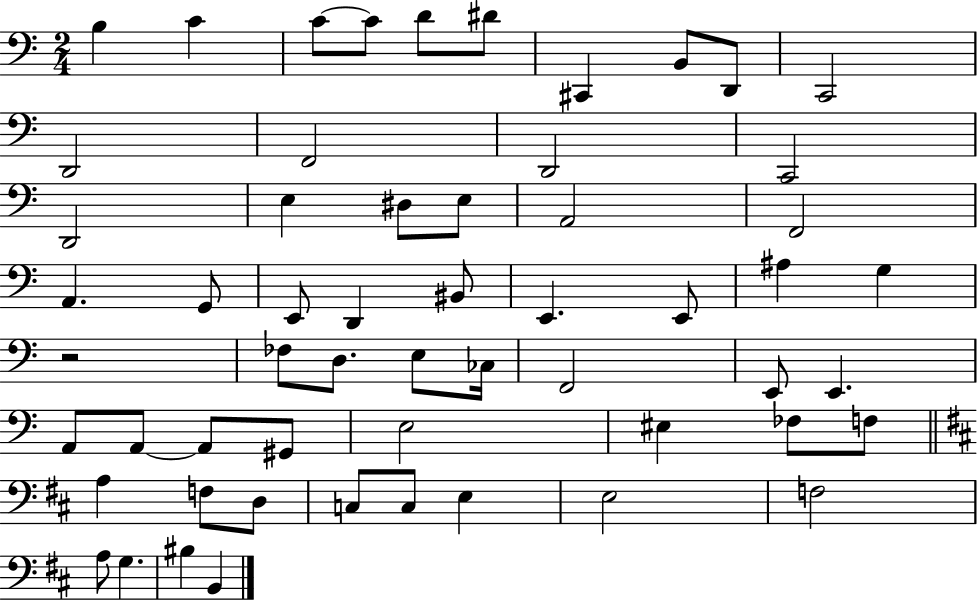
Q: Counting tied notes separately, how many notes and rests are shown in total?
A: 57